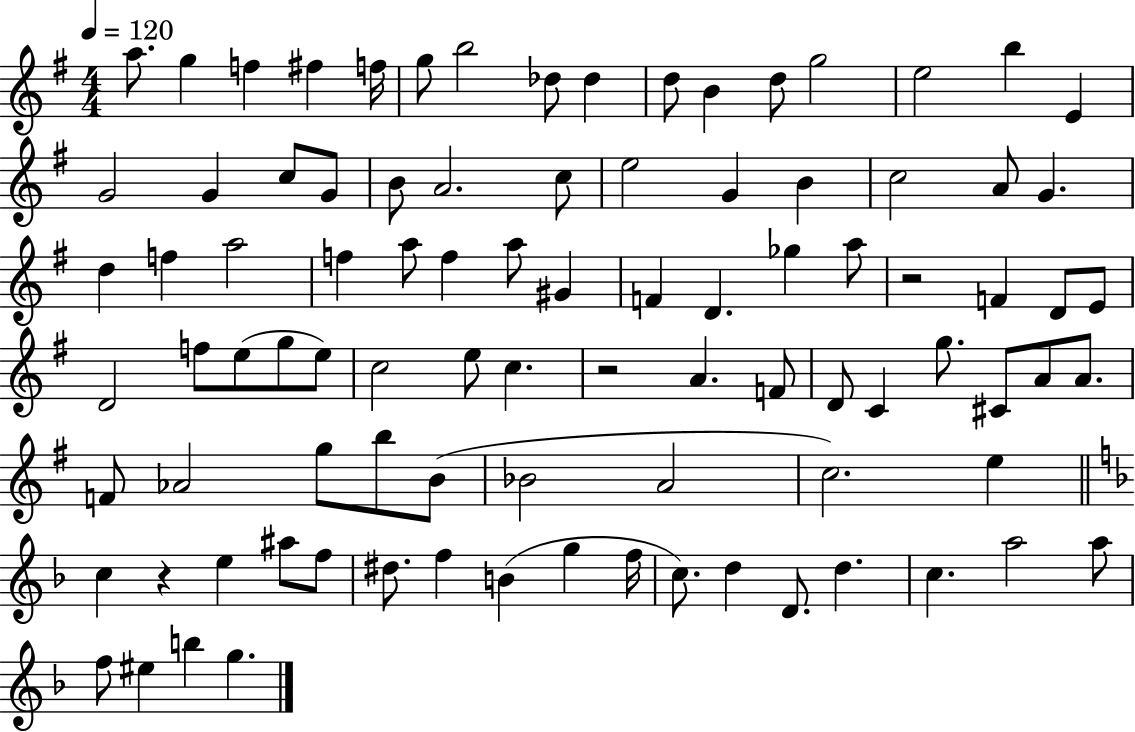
{
  \clef treble
  \numericTimeSignature
  \time 4/4
  \key g \major
  \tempo 4 = 120
  a''8. g''4 f''4 fis''4 f''16 | g''8 b''2 des''8 des''4 | d''8 b'4 d''8 g''2 | e''2 b''4 e'4 | \break g'2 g'4 c''8 g'8 | b'8 a'2. c''8 | e''2 g'4 b'4 | c''2 a'8 g'4. | \break d''4 f''4 a''2 | f''4 a''8 f''4 a''8 gis'4 | f'4 d'4. ges''4 a''8 | r2 f'4 d'8 e'8 | \break d'2 f''8 e''8( g''8 e''8) | c''2 e''8 c''4. | r2 a'4. f'8 | d'8 c'4 g''8. cis'8 a'8 a'8. | \break f'8 aes'2 g''8 b''8 b'8( | bes'2 a'2 | c''2.) e''4 | \bar "||" \break \key f \major c''4 r4 e''4 ais''8 f''8 | dis''8. f''4 b'4( g''4 f''16 | c''8.) d''4 d'8. d''4. | c''4. a''2 a''8 | \break f''8 eis''4 b''4 g''4. | \bar "|."
}